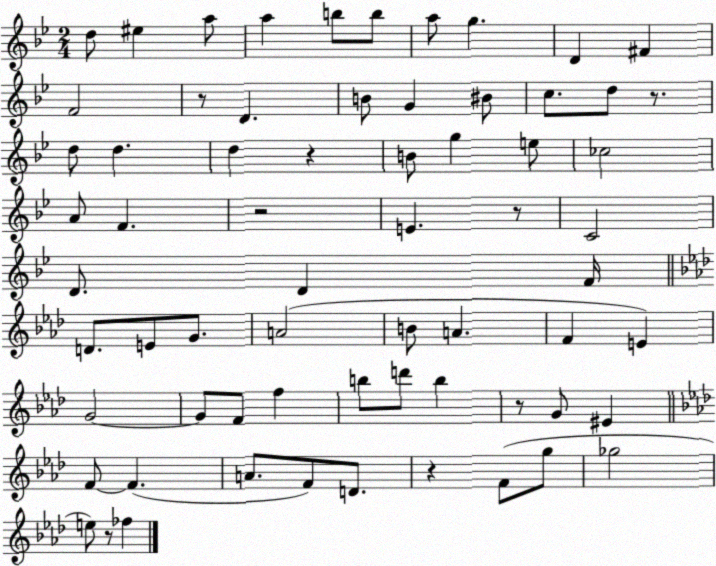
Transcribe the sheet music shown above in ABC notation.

X:1
T:
M:2/4
L:1/8
K:Bb
d ^e2 a | a2 =b =b | a g3 | D2 ^F2 |
F4 | z D3 | =B G2 ^B | c3/2 d z3/2 |
d d3 | d2 z2 | =B g2 =e | _c4 |
A F3 | z4 | =E3 z | C4 |
D3/2 D2 F/2 ||
K:Ab
=D3/2 =E G3/2 | (=A4 | =B =A3 | F2 =E2) |
G4- | G F f2 | =b =d' =b2 | z G ^E2 ||
K:Ab
F- (F3 | =A3/2 F) =D3/2 | z2 (F g | _g4 |
=e) z _f2 |]